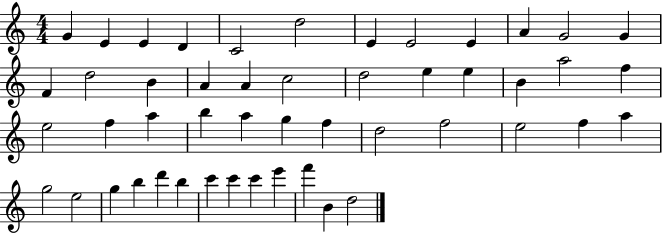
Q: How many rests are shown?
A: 0